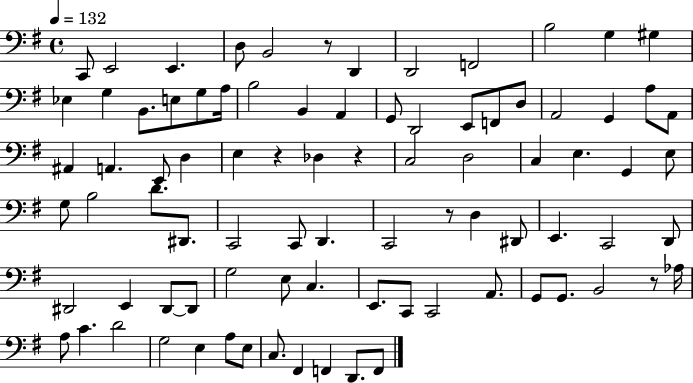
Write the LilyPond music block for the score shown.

{
  \clef bass
  \time 4/4
  \defaultTimeSignature
  \key g \major
  \tempo 4 = 132
  c,8 e,2 e,4. | d8 b,2 r8 d,4 | d,2 f,2 | b2 g4 gis4 | \break ees4 g4 b,8. e8 g8 a16 | b2 b,4 a,4 | g,8 d,2 e,8 f,8 d8 | a,2 g,4 a8 a,8 | \break ais,4 a,4. e,8 d4 | e4 r4 des4 r4 | c2 d2 | c4 e4. g,4 e8 | \break g8 b2 d'8. dis,8. | c,2 c,8 d,4. | c,2 r8 d4 dis,8 | e,4. c,2 d,8 | \break dis,2 e,4 dis,8~ dis,8 | g2 e8 c4. | e,8. c,8 c,2 a,8. | g,8 g,8. b,2 r8 aes16 | \break a8 c'4. d'2 | g2 e4 a8 e8 | c8. fis,4 f,4 d,8. f,8 | \bar "|."
}